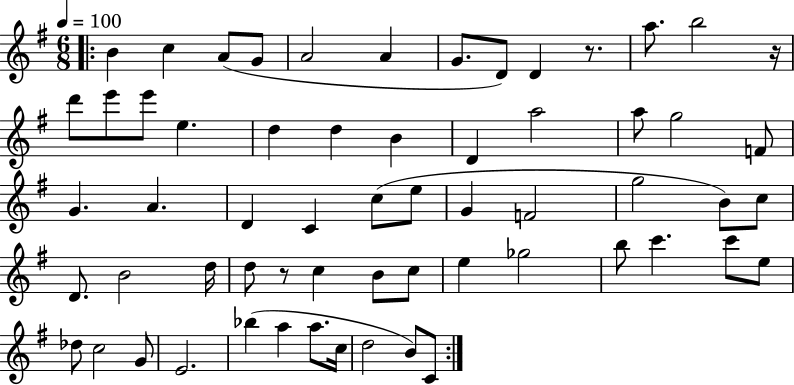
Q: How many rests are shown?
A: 3